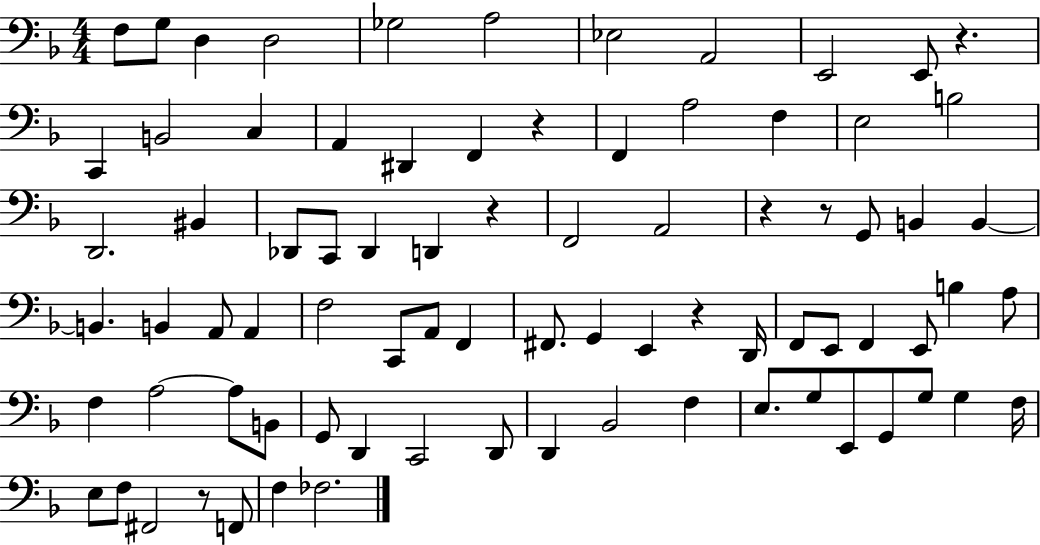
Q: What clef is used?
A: bass